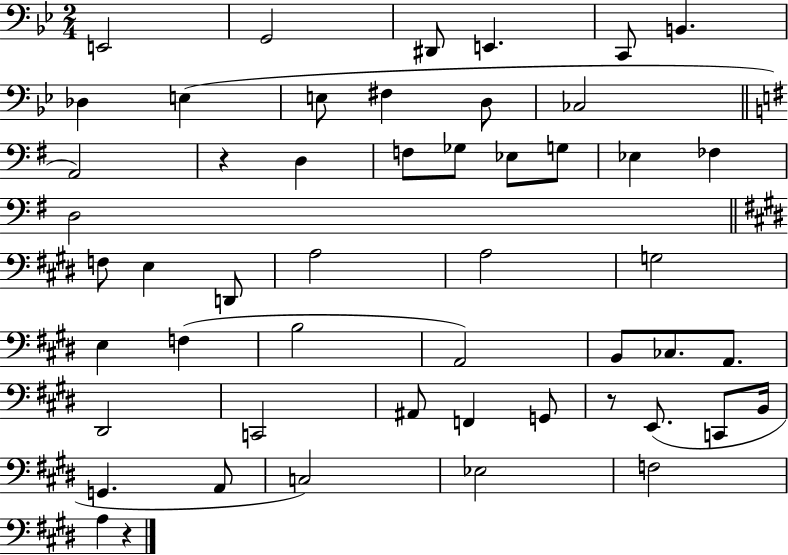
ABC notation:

X:1
T:
M:2/4
L:1/8
K:Bb clef=bass
=E,,4 | G,,4 | ^D,, =E,,3 | C,, =B,,3 |
_D,2 (=E,2 | =E, ^F,2 D, | _C,4 ||
K:G clef=bass
A,,4) | z2 D,2 | =F, _G, _E, =G, | _E,2 _F,2 |
D,4 ||
K:E clef=bass
=F, E,2 =D,, | A,4 | A,4 | =G,4 |
E,2 (=F,2 | B,4 | A,,4) | B,, _C,3/2 A,,3/2 |
D,,4 | =C,,4 | ^A,, =F,,2 =G,, | z (E,,3/2 =C,, B,,/2 |
=G,,3 A,, | =C,4) | _E,4 | =F,4 |
A,2 z2 |]